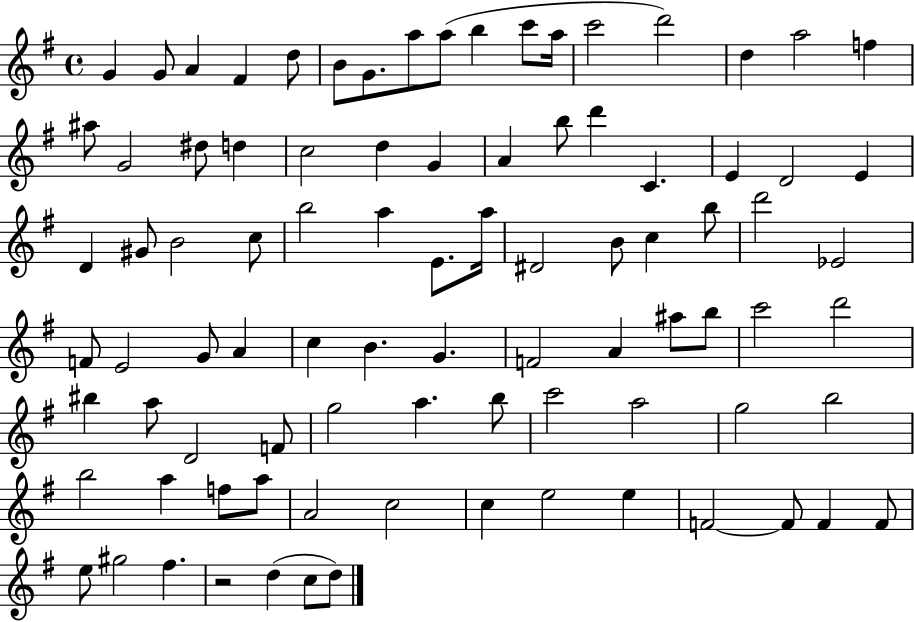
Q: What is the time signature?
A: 4/4